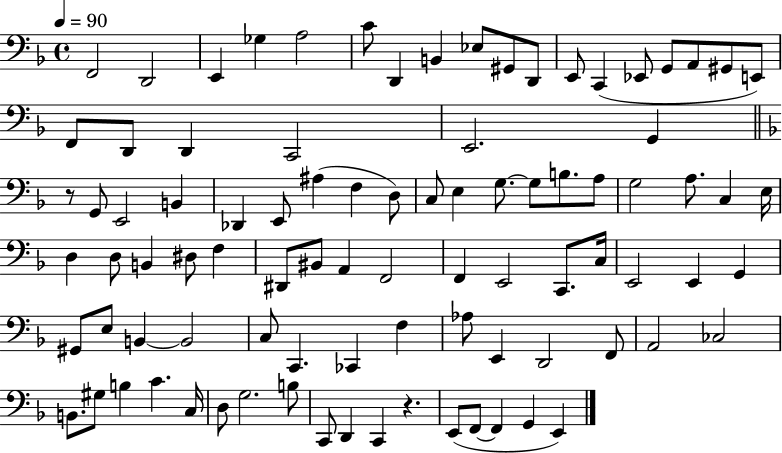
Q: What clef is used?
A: bass